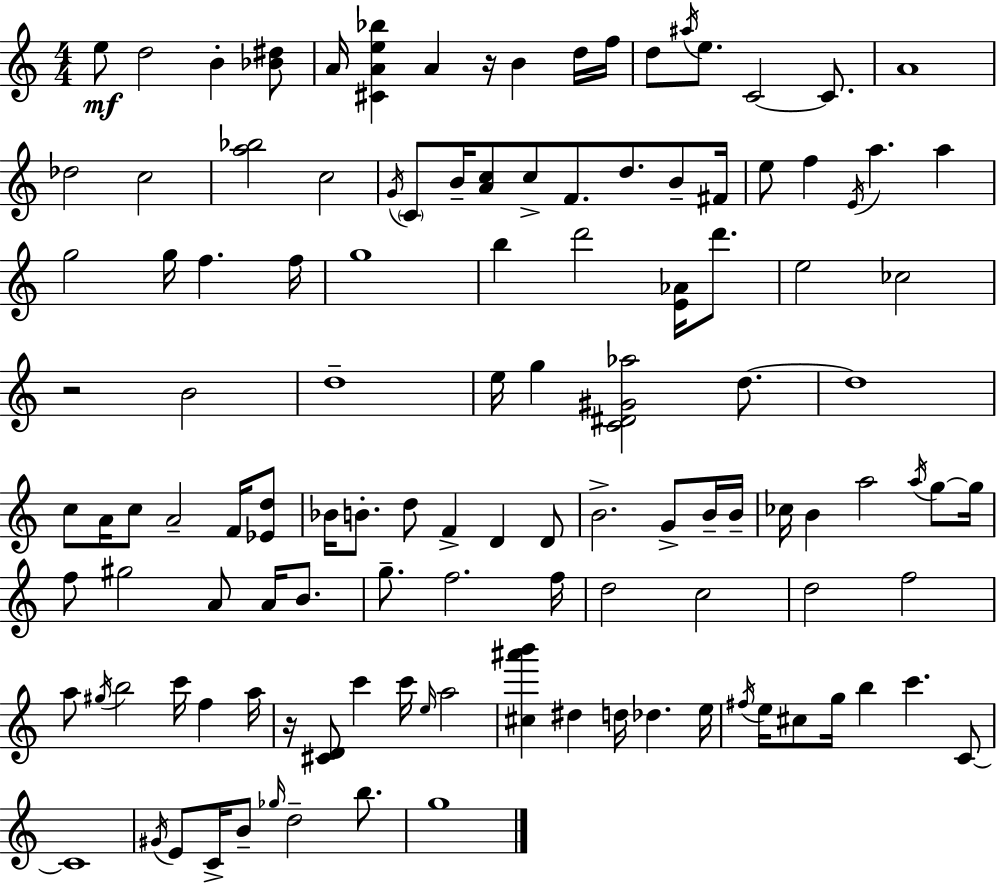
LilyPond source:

{
  \clef treble
  \numericTimeSignature
  \time 4/4
  \key a \minor
  e''8\mf d''2 b'4-. <bes' dis''>8 | a'16 <cis' a' e'' bes''>4 a'4 r16 b'4 d''16 f''16 | d''8 \acciaccatura { ais''16 } e''8. c'2~ c'8. | a'1 | \break des''2 c''2 | <a'' bes''>2 c''2 | \acciaccatura { g'16 } \parenthesize c'8 b'16-- <a' c''>8 c''8-> f'8. d''8. b'8-- fis'16 | e''8 f''4 \acciaccatura { e'16 } a''4. a''4 | \break g''2 g''16 f''4. f''16 | g''1 | b''4 d'''2 <e' aes'>16 d'''8. | e''2 ces''2 | \break r2 b'2 | d''1-- | e''16 g''4 <c' dis' gis' aes''>2 d''8.~ | d''1 | \break c''8 a'16 c''8 a'2-- f'16 <ees' d''>8 | bes'16 b'8.-. d''8 f'4-> d'4 d'8 | b'2.-> g'8-> b'16-- b'16-- | ces''16 b'4 a''2 \acciaccatura { a''16 } g''8~ g''16 | \break f''8 gis''2 a'8 a'16 b'8. | g''8.-- f''2. f''16 | d''2 c''2 | d''2 f''2 | \break a''8 \acciaccatura { gis''16 } b''2 c'''16 f''4 a''16 | r16 <cis' d'>8 c'''4 c'''16 \grace { e''16 } a''2 | <cis'' ais''' b'''>4 dis''4 d''16 des''4. e''16 | \acciaccatura { fis''16 } e''16 cis''8 g''16 b''4 c'''4. c'8~ | \break c'1 | \acciaccatura { gis'16 } e'8 c'16-> b'8-- \grace { ges''16 } d''2-- b''8. | g''1 | \bar "|."
}